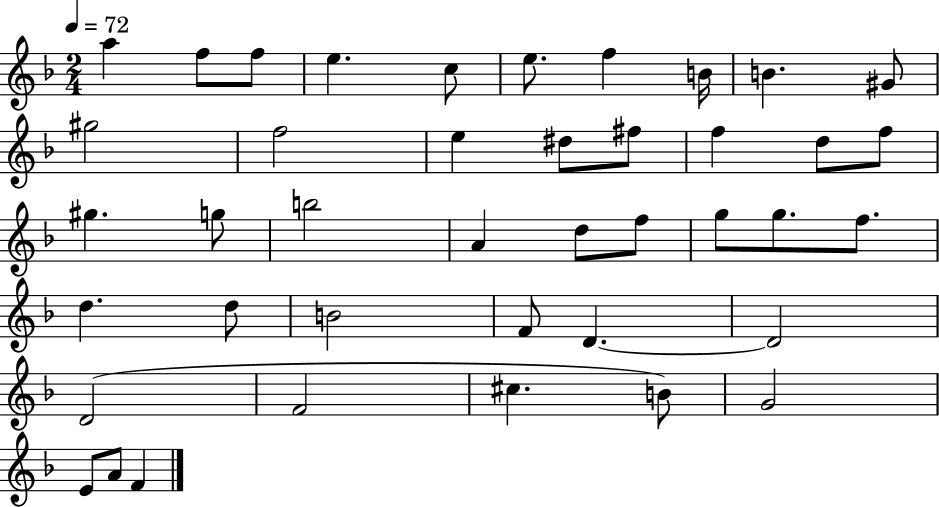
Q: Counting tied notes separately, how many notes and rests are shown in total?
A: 41